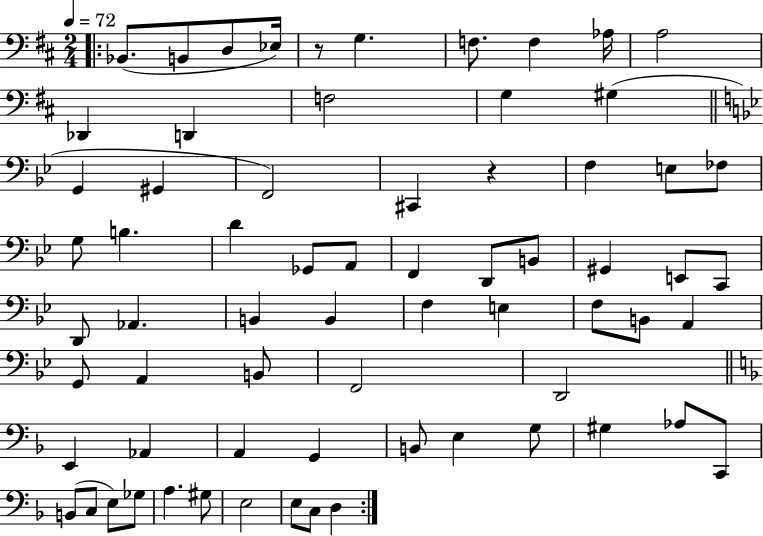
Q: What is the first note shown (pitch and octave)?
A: Bb2